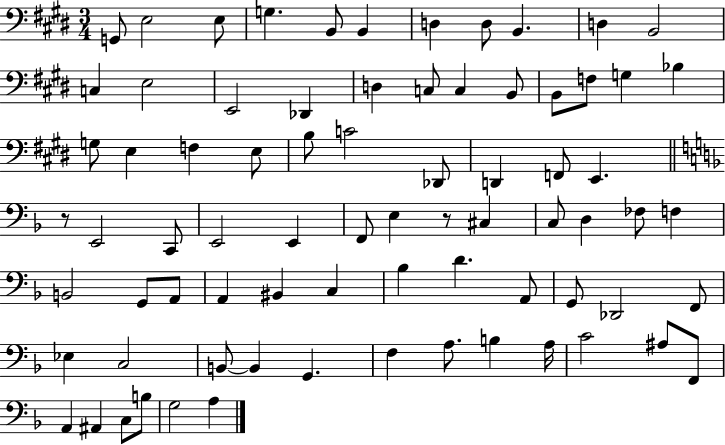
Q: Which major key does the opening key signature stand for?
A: E major